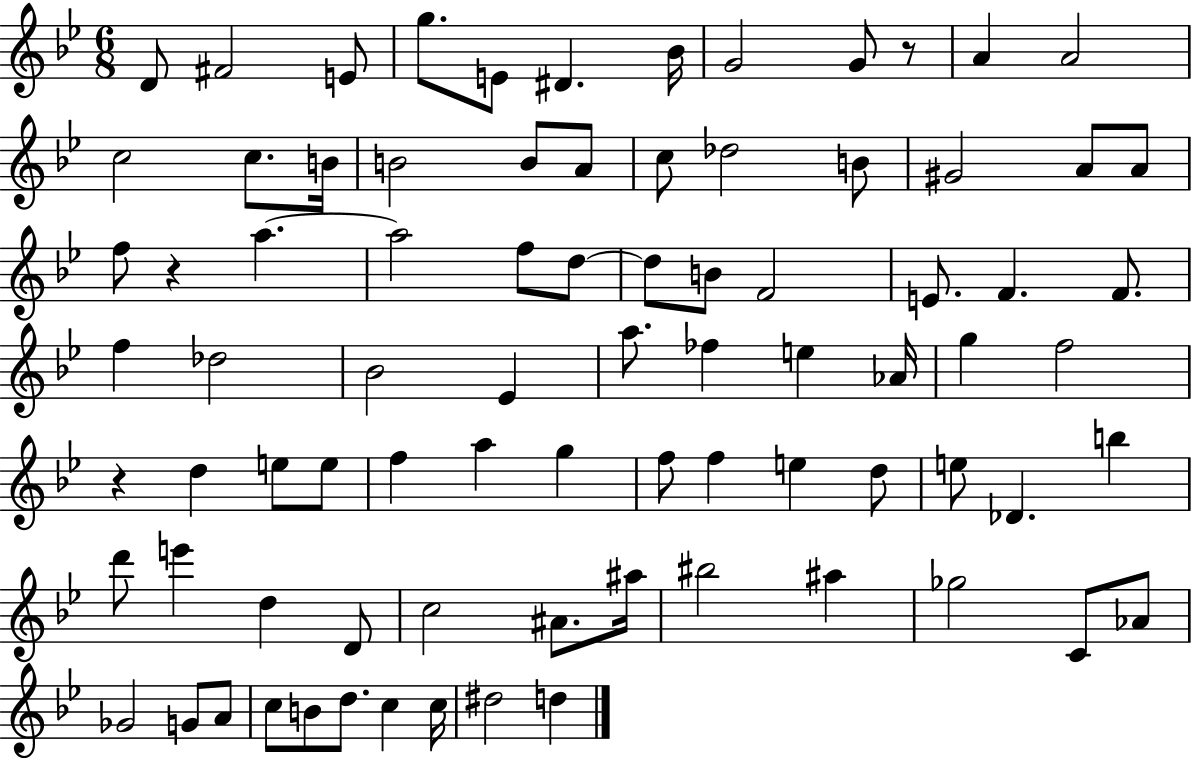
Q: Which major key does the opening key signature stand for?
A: Bb major